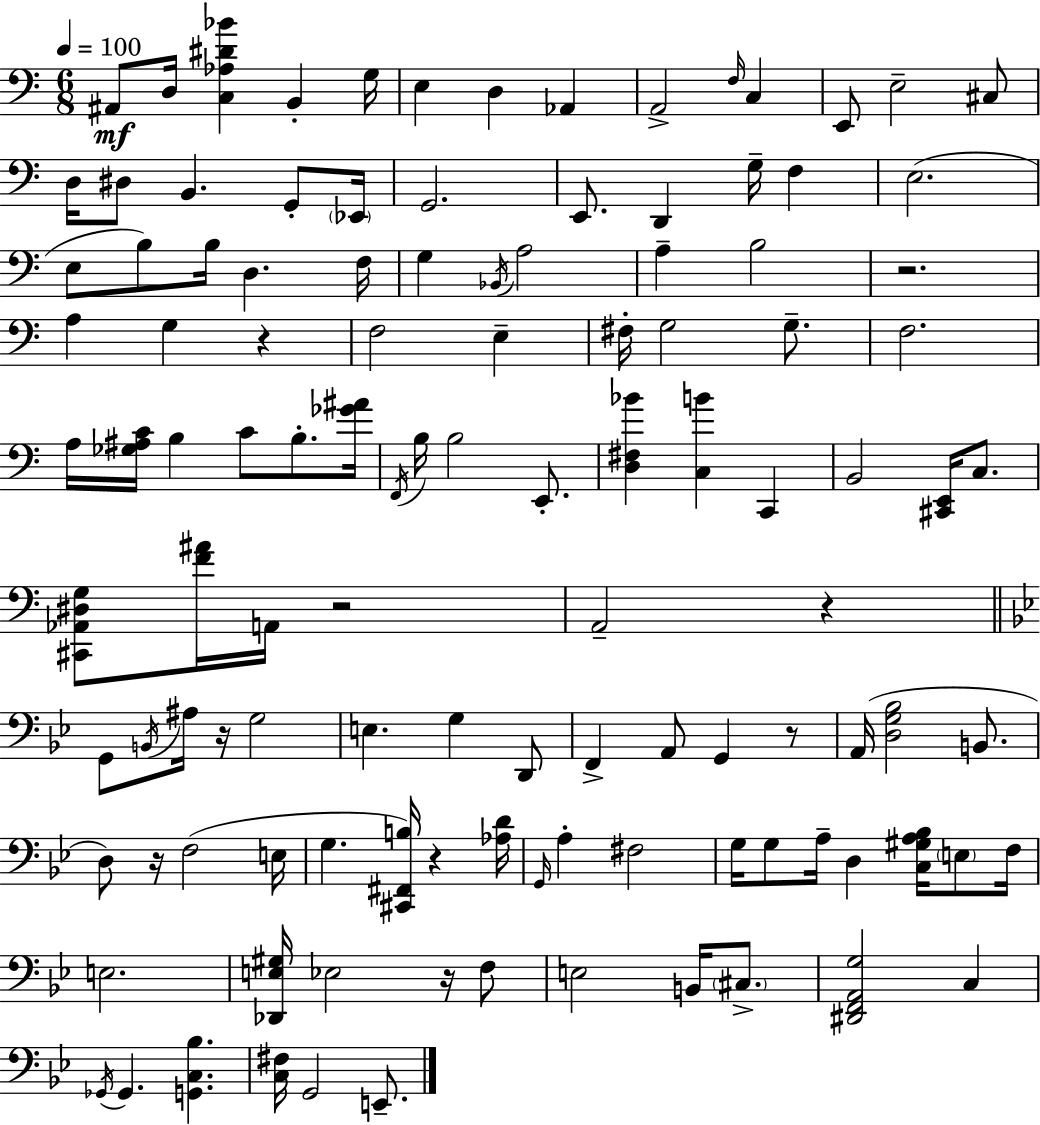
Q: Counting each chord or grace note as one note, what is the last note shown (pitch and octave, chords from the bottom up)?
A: E2